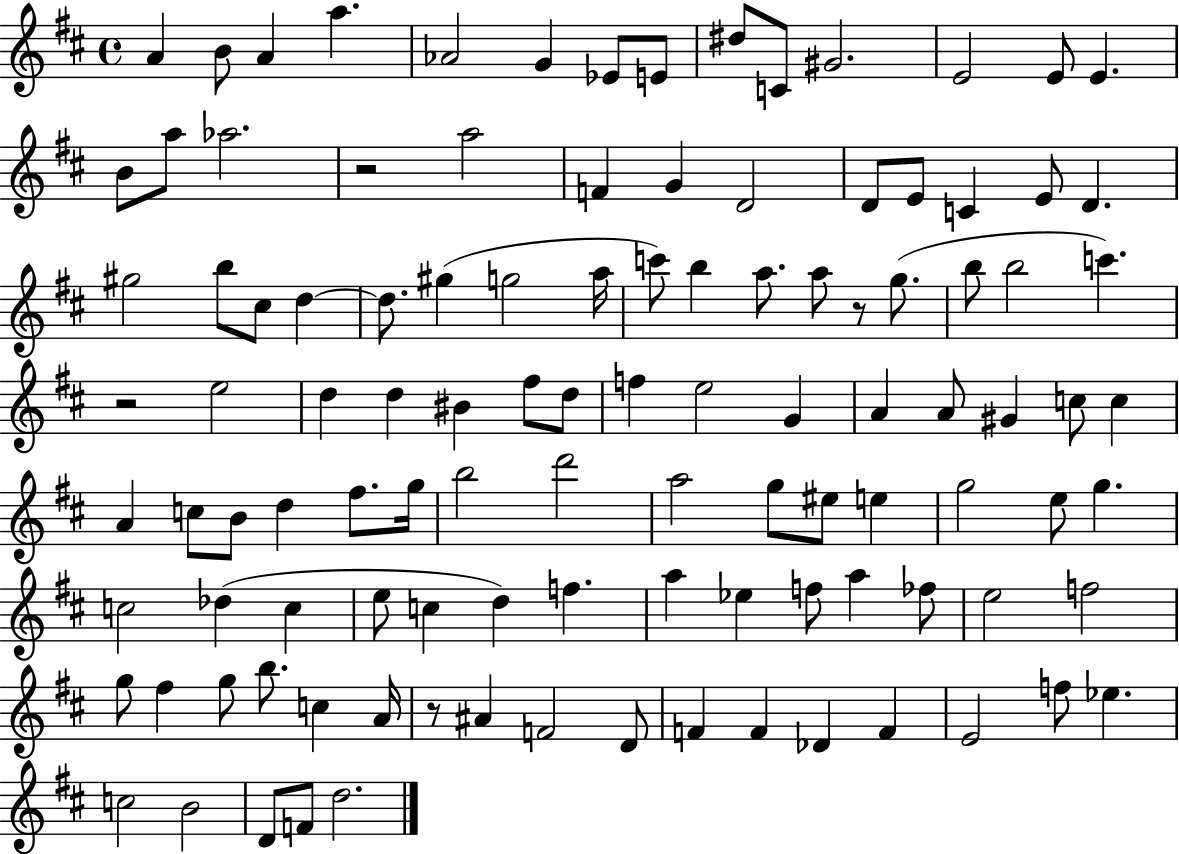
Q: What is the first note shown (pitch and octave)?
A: A4